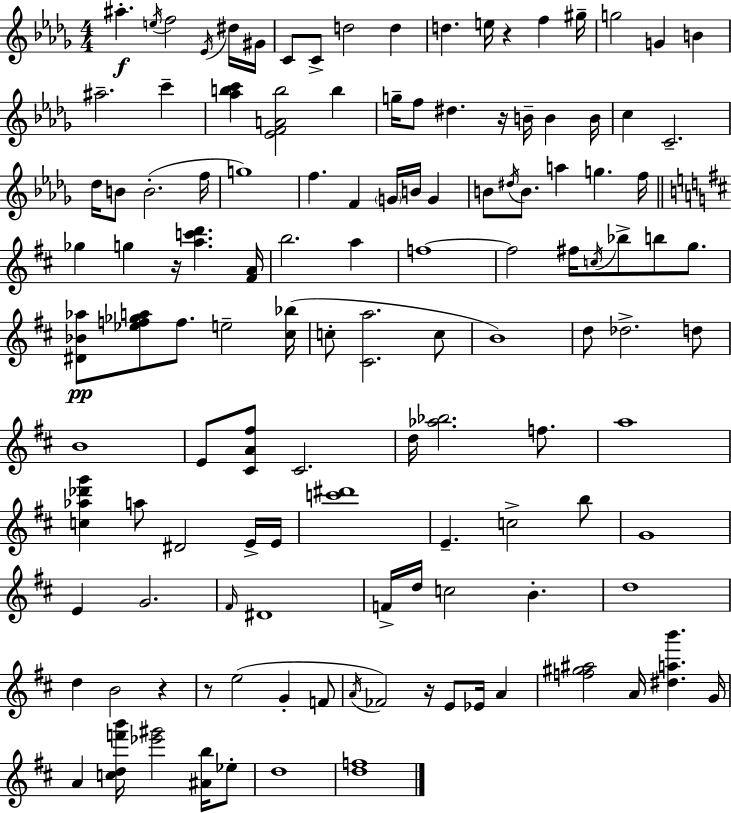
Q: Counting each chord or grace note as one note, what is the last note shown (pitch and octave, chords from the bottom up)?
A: [D5,F5]